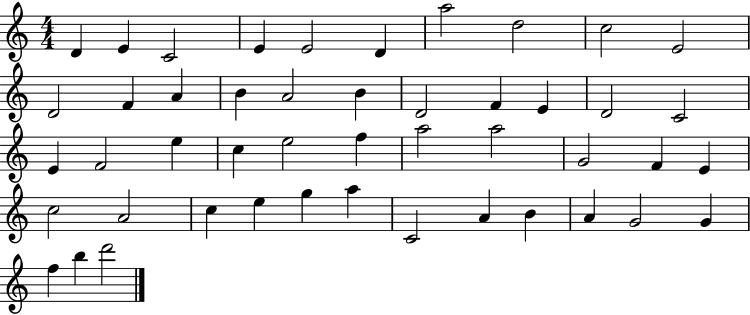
X:1
T:
M:4/4
L:1/8
K:C
D2 E2 C4 | E2 E4 D2 | a4 d4 | c4 E4 |
D4 F2 A2 | B2 A4 B2 | D4 F2 E2 | D4 C4 |
E2 F4 e2 | c2 e4 f2 | a4 a4 | G4 F2 E2 |
c4 A4 | c2 e2 g2 a2 | C4 A2 B2 | A2 G4 G2 |
f2 b2 d'4 |]